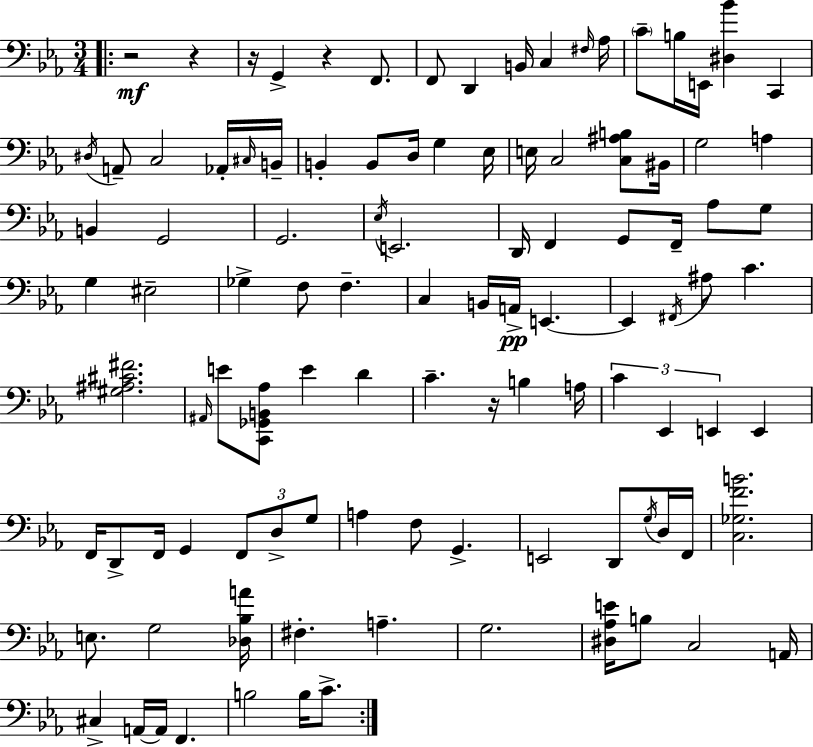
R/h R/q R/s G2/q R/q F2/e. F2/e D2/q B2/s C3/q {F#3/s} Ab3/s C4/e B3/s E2/s [D#3,Bb4]/q C2/q {D#3/s} A2/e C3/h Ab2/s {C#3/s} B2/s B2/q B2/e D3/s G3/q Eb3/s E3/s C3/h [C3,A#3,B3]/e B#2/s G3/h A3/q B2/q G2/h G2/h. {Eb3/s} E2/h. D2/s F2/q G2/e F2/s Ab3/e G3/e G3/q E#3/h Gb3/q F3/e F3/q. C3/q B2/s A2/s E2/q. E2/q {F#2/s} A#3/e C4/q. [G#3,A#3,C#4,F#4]/h. {A#2/s} E4/e [C2,Gb2,B2,Ab3]/e E4/q D4/q C4/q. R/s B3/q A3/s 3(C4/q Eb2/q E2/q) E2/q F2/s D2/e F2/s G2/q 3(F2/e D3/e G3/e) A3/q F3/e G2/q. E2/h D2/e {G3/s} D3/s F2/s [C3,Gb3,F4,B4]/h. E3/e. G3/h [Db3,Bb3,A4]/s F#3/q. A3/q. G3/h. [D#3,Ab3,E4]/s B3/e C3/h A2/s C#3/q A2/s A2/s F2/q. B3/h B3/s C4/e.